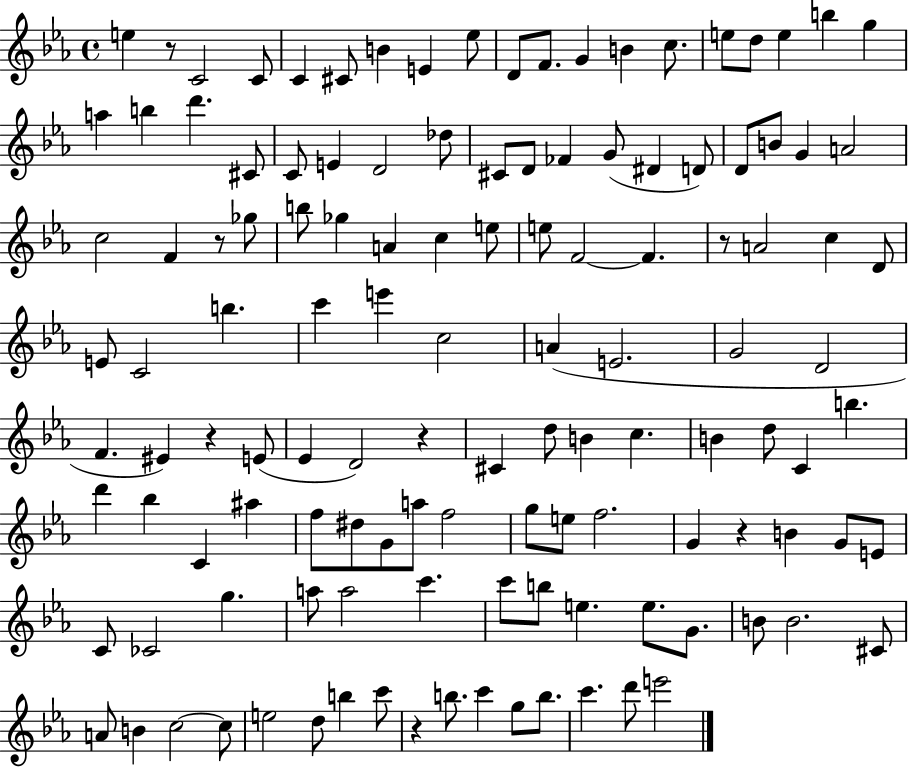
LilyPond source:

{
  \clef treble
  \time 4/4
  \defaultTimeSignature
  \key ees \major
  e''4 r8 c'2 c'8 | c'4 cis'8 b'4 e'4 ees''8 | d'8 f'8. g'4 b'4 c''8. | e''8 d''8 e''4 b''4 g''4 | \break a''4 b''4 d'''4. cis'8 | c'8 e'4 d'2 des''8 | cis'8 d'8 fes'4 g'8( dis'4 d'8) | d'8 b'8 g'4 a'2 | \break c''2 f'4 r8 ges''8 | b''8 ges''4 a'4 c''4 e''8 | e''8 f'2~ f'4. | r8 a'2 c''4 d'8 | \break e'8 c'2 b''4. | c'''4 e'''4 c''2 | a'4( e'2. | g'2 d'2 | \break f'4. eis'4) r4 e'8( | ees'4 d'2) r4 | cis'4 d''8 b'4 c''4. | b'4 d''8 c'4 b''4. | \break d'''4 bes''4 c'4 ais''4 | f''8 dis''8 g'8 a''8 f''2 | g''8 e''8 f''2. | g'4 r4 b'4 g'8 e'8 | \break c'8 ces'2 g''4. | a''8 a''2 c'''4. | c'''8 b''8 e''4. e''8. g'8. | b'8 b'2. cis'8 | \break a'8 b'4 c''2~ c''8 | e''2 d''8 b''4 c'''8 | r4 b''8. c'''4 g''8 b''8. | c'''4. d'''8 e'''2 | \break \bar "|."
}